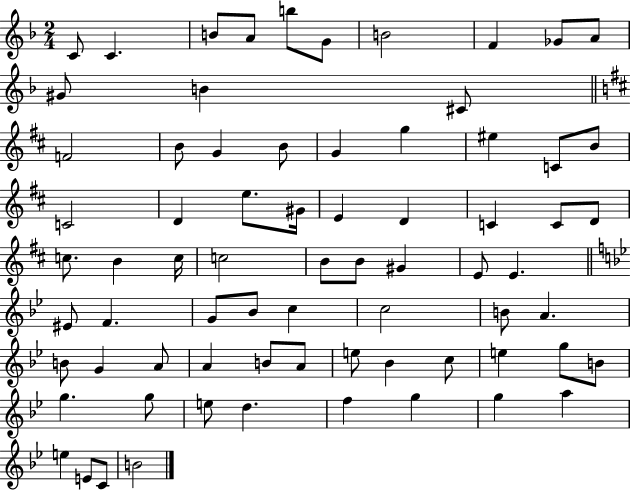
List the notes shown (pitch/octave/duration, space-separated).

C4/e C4/q. B4/e A4/e B5/e G4/e B4/h F4/q Gb4/e A4/e G#4/e B4/q C#4/e F4/h B4/e G4/q B4/e G4/q G5/q E#5/q C4/e B4/e C4/h D4/q E5/e. G#4/s E4/q D4/q C4/q C4/e D4/e C5/e. B4/q C5/s C5/h B4/e B4/e G#4/q E4/e E4/q. E#4/e F4/q. G4/e Bb4/e C5/q C5/h B4/e A4/q. B4/e G4/q A4/e A4/q B4/e A4/e E5/e Bb4/q C5/e E5/q G5/e B4/e G5/q. G5/e E5/e D5/q. F5/q G5/q G5/q A5/q E5/q E4/e C4/e B4/h